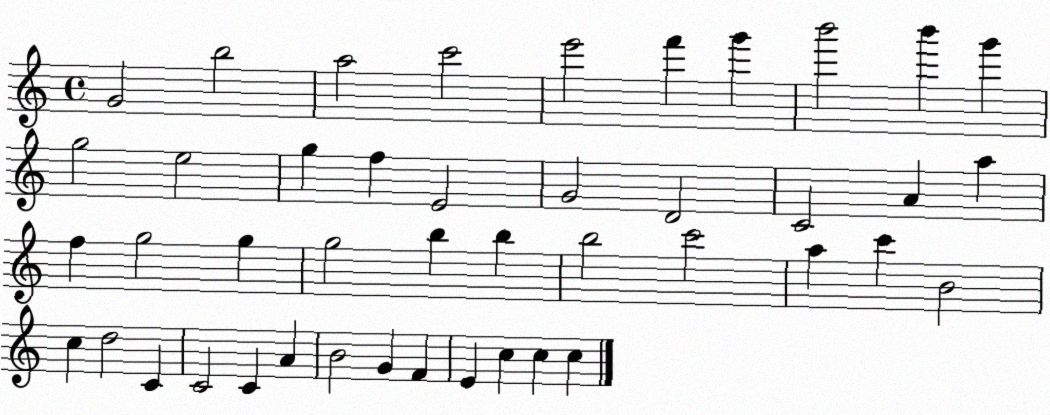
X:1
T:
M:C
L:1/8
K:C
G4 b4 | a4 c'4 | e'4 f'2 g'2 | b'4 b'2 g'2 |
g4 e4 | g2 f2 E4 | G4 D4 | C4 A2 a2 |
f2 g4 g2 | g4 b2 b2 | b4 c'4 | a2 c'2 B4 |
c2 d4 C2 | C4 C2 A2 | B4 G2 F2 | E2 c2 c2 c2 |]